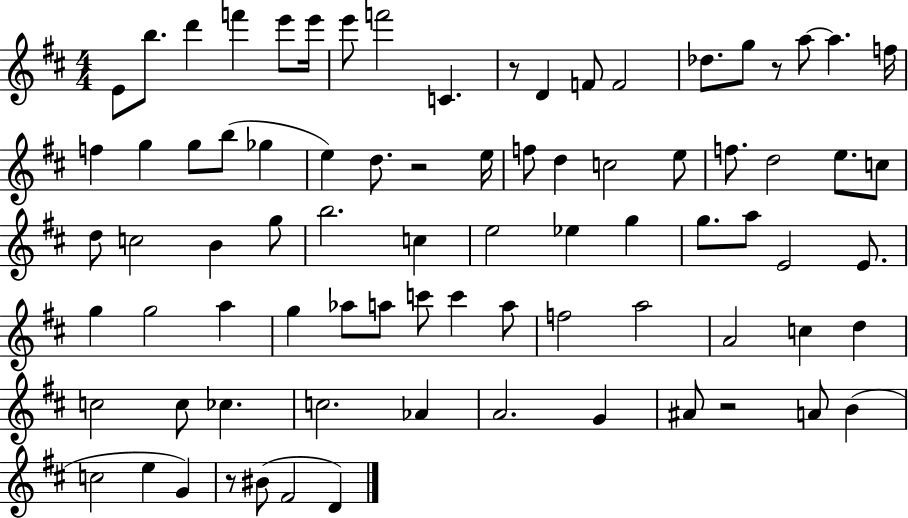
X:1
T:
M:4/4
L:1/8
K:D
E b3/2 d'2 =f'2 e' e'/2 | e' =f'4 =C3 | z D2 =F =F4 | _d3/2 g z a- a3 =f/2 |
=f2 g2 g (b _g2 | e2) d3/2 z4 e/2 | =f d2 =c4 e | =f3/2 d4 e3/2 =c |
d =c4 B2 g | b6 =c2 | e4 _e2 g2 | g3/2 a E4 E3/2 |
g2 g4 a2 | g2 _a =a =c' =c'2 =a | =f4 a4 | A4 =c2 d2 |
=c4 =c _c3 | =c6 _A2 | A6 G2 | ^A z4 =A (B2 |
=c4 e2 G2) | z (^B F4 D2) |]